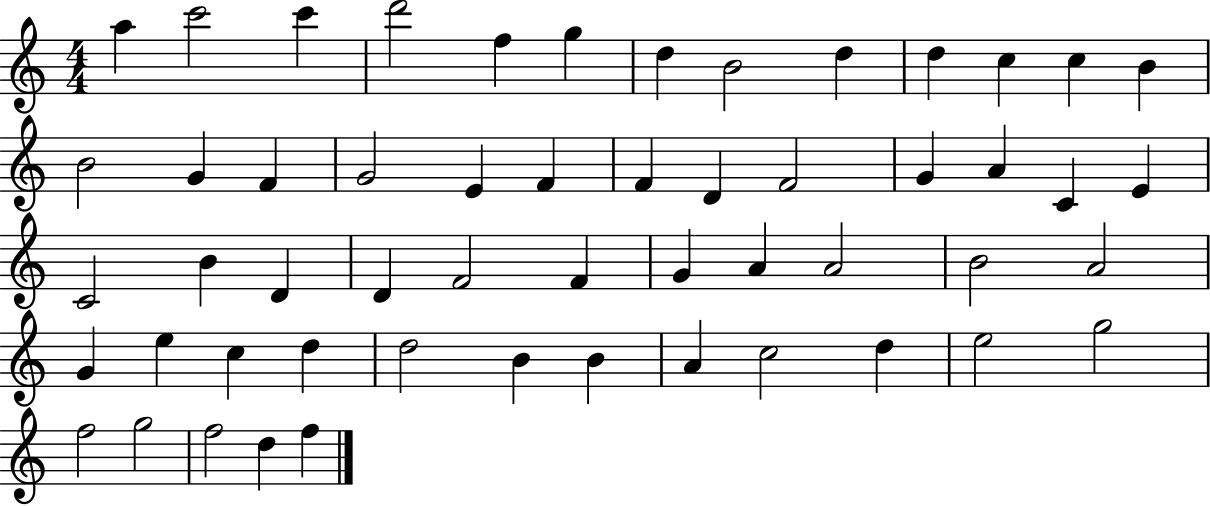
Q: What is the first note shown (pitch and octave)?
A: A5